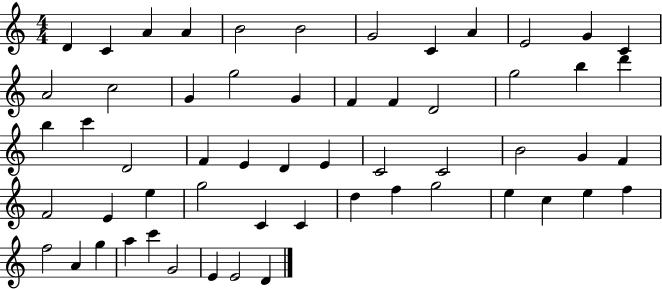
D4/q C4/q A4/q A4/q B4/h B4/h G4/h C4/q A4/q E4/h G4/q C4/q A4/h C5/h G4/q G5/h G4/q F4/q F4/q D4/h G5/h B5/q D6/q B5/q C6/q D4/h F4/q E4/q D4/q E4/q C4/h C4/h B4/h G4/q F4/q F4/h E4/q E5/q G5/h C4/q C4/q D5/q F5/q G5/h E5/q C5/q E5/q F5/q F5/h A4/q G5/q A5/q C6/q G4/h E4/q E4/h D4/q